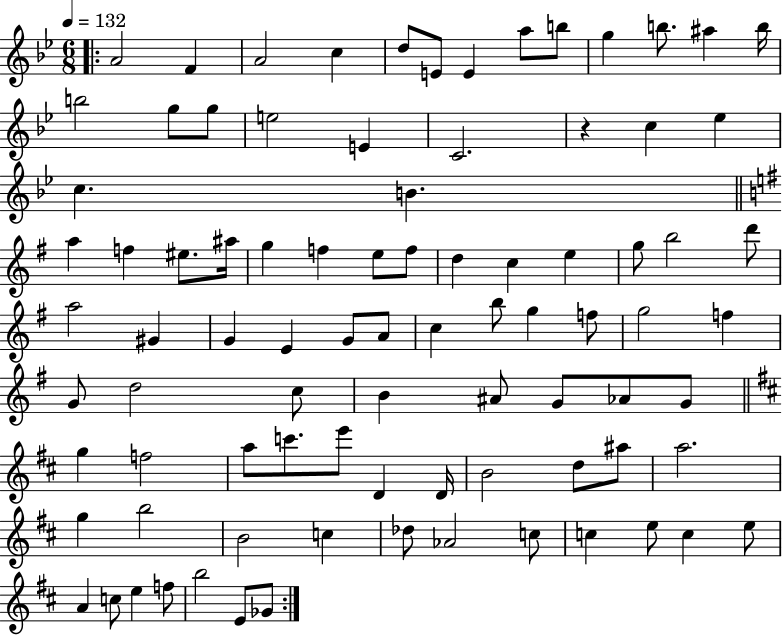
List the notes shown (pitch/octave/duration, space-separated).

A4/h F4/q A4/h C5/q D5/e E4/e E4/q A5/e B5/e G5/q B5/e. A#5/q B5/s B5/h G5/e G5/e E5/h E4/q C4/h. R/q C5/q Eb5/q C5/q. B4/q. A5/q F5/q E#5/e. A#5/s G5/q F5/q E5/e F5/e D5/q C5/q E5/q G5/e B5/h D6/e A5/h G#4/q G4/q E4/q G4/e A4/e C5/q B5/e G5/q F5/e G5/h F5/q G4/e D5/h C5/e B4/q A#4/e G4/e Ab4/e G4/e G5/q F5/h A5/e C6/e. E6/e D4/q D4/s B4/h D5/e A#5/e A5/h. G5/q B5/h B4/h C5/q Db5/e Ab4/h C5/e C5/q E5/e C5/q E5/e A4/q C5/e E5/q F5/e B5/h E4/e Gb4/e